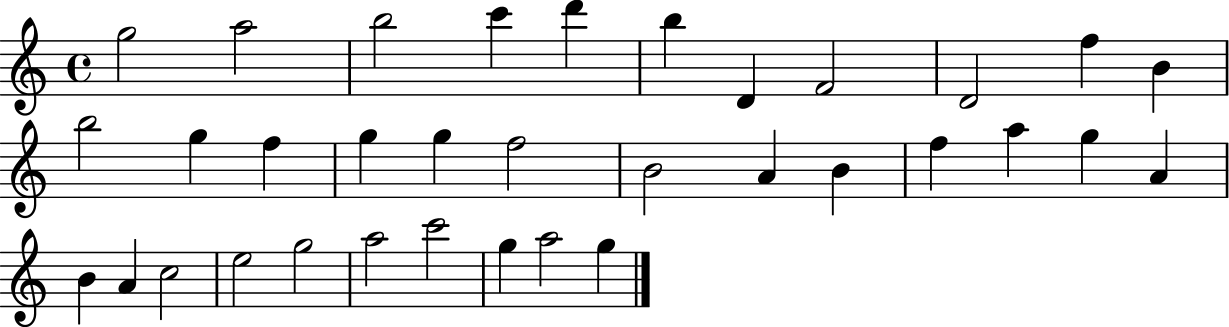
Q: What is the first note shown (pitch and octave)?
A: G5